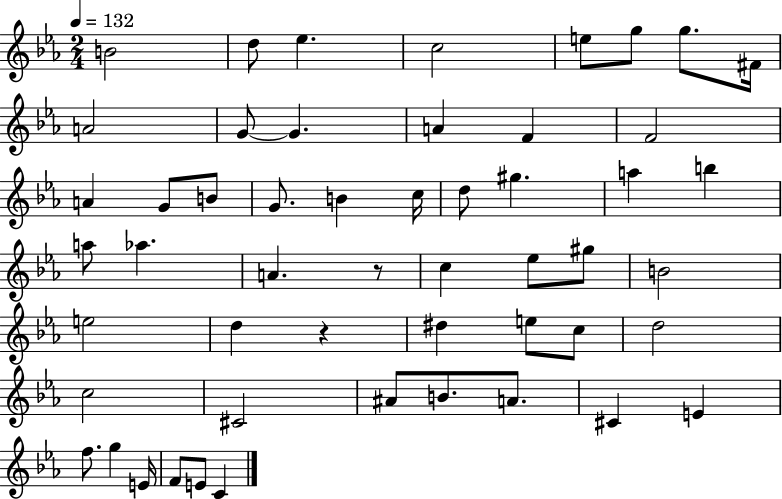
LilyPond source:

{
  \clef treble
  \numericTimeSignature
  \time 2/4
  \key ees \major
  \tempo 4 = 132
  b'2 | d''8 ees''4. | c''2 | e''8 g''8 g''8. fis'16 | \break a'2 | g'8~ g'4. | a'4 f'4 | f'2 | \break a'4 g'8 b'8 | g'8. b'4 c''16 | d''8 gis''4. | a''4 b''4 | \break a''8 aes''4. | a'4. r8 | c''4 ees''8 gis''8 | b'2 | \break e''2 | d''4 r4 | dis''4 e''8 c''8 | d''2 | \break c''2 | cis'2 | ais'8 b'8. a'8. | cis'4 e'4 | \break f''8. g''4 e'16 | f'8 e'8 c'4 | \bar "|."
}